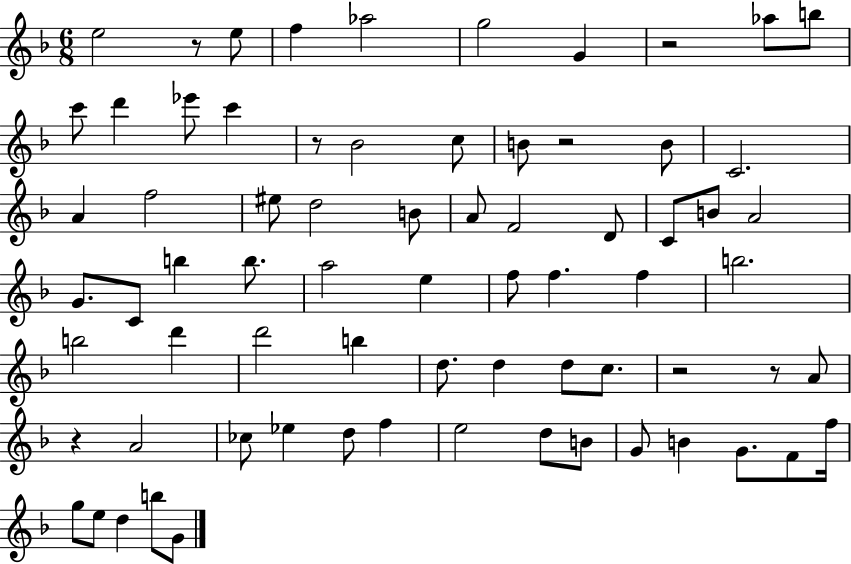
{
  \clef treble
  \numericTimeSignature
  \time 6/8
  \key f \major
  e''2 r8 e''8 | f''4 aes''2 | g''2 g'4 | r2 aes''8 b''8 | \break c'''8 d'''4 ees'''8 c'''4 | r8 bes'2 c''8 | b'8 r2 b'8 | c'2. | \break a'4 f''2 | eis''8 d''2 b'8 | a'8 f'2 d'8 | c'8 b'8 a'2 | \break g'8. c'8 b''4 b''8. | a''2 e''4 | f''8 f''4. f''4 | b''2. | \break b''2 d'''4 | d'''2 b''4 | d''8. d''4 d''8 c''8. | r2 r8 a'8 | \break r4 a'2 | ces''8 ees''4 d''8 f''4 | e''2 d''8 b'8 | g'8 b'4 g'8. f'8 f''16 | \break g''8 e''8 d''4 b''8 g'8 | \bar "|."
}